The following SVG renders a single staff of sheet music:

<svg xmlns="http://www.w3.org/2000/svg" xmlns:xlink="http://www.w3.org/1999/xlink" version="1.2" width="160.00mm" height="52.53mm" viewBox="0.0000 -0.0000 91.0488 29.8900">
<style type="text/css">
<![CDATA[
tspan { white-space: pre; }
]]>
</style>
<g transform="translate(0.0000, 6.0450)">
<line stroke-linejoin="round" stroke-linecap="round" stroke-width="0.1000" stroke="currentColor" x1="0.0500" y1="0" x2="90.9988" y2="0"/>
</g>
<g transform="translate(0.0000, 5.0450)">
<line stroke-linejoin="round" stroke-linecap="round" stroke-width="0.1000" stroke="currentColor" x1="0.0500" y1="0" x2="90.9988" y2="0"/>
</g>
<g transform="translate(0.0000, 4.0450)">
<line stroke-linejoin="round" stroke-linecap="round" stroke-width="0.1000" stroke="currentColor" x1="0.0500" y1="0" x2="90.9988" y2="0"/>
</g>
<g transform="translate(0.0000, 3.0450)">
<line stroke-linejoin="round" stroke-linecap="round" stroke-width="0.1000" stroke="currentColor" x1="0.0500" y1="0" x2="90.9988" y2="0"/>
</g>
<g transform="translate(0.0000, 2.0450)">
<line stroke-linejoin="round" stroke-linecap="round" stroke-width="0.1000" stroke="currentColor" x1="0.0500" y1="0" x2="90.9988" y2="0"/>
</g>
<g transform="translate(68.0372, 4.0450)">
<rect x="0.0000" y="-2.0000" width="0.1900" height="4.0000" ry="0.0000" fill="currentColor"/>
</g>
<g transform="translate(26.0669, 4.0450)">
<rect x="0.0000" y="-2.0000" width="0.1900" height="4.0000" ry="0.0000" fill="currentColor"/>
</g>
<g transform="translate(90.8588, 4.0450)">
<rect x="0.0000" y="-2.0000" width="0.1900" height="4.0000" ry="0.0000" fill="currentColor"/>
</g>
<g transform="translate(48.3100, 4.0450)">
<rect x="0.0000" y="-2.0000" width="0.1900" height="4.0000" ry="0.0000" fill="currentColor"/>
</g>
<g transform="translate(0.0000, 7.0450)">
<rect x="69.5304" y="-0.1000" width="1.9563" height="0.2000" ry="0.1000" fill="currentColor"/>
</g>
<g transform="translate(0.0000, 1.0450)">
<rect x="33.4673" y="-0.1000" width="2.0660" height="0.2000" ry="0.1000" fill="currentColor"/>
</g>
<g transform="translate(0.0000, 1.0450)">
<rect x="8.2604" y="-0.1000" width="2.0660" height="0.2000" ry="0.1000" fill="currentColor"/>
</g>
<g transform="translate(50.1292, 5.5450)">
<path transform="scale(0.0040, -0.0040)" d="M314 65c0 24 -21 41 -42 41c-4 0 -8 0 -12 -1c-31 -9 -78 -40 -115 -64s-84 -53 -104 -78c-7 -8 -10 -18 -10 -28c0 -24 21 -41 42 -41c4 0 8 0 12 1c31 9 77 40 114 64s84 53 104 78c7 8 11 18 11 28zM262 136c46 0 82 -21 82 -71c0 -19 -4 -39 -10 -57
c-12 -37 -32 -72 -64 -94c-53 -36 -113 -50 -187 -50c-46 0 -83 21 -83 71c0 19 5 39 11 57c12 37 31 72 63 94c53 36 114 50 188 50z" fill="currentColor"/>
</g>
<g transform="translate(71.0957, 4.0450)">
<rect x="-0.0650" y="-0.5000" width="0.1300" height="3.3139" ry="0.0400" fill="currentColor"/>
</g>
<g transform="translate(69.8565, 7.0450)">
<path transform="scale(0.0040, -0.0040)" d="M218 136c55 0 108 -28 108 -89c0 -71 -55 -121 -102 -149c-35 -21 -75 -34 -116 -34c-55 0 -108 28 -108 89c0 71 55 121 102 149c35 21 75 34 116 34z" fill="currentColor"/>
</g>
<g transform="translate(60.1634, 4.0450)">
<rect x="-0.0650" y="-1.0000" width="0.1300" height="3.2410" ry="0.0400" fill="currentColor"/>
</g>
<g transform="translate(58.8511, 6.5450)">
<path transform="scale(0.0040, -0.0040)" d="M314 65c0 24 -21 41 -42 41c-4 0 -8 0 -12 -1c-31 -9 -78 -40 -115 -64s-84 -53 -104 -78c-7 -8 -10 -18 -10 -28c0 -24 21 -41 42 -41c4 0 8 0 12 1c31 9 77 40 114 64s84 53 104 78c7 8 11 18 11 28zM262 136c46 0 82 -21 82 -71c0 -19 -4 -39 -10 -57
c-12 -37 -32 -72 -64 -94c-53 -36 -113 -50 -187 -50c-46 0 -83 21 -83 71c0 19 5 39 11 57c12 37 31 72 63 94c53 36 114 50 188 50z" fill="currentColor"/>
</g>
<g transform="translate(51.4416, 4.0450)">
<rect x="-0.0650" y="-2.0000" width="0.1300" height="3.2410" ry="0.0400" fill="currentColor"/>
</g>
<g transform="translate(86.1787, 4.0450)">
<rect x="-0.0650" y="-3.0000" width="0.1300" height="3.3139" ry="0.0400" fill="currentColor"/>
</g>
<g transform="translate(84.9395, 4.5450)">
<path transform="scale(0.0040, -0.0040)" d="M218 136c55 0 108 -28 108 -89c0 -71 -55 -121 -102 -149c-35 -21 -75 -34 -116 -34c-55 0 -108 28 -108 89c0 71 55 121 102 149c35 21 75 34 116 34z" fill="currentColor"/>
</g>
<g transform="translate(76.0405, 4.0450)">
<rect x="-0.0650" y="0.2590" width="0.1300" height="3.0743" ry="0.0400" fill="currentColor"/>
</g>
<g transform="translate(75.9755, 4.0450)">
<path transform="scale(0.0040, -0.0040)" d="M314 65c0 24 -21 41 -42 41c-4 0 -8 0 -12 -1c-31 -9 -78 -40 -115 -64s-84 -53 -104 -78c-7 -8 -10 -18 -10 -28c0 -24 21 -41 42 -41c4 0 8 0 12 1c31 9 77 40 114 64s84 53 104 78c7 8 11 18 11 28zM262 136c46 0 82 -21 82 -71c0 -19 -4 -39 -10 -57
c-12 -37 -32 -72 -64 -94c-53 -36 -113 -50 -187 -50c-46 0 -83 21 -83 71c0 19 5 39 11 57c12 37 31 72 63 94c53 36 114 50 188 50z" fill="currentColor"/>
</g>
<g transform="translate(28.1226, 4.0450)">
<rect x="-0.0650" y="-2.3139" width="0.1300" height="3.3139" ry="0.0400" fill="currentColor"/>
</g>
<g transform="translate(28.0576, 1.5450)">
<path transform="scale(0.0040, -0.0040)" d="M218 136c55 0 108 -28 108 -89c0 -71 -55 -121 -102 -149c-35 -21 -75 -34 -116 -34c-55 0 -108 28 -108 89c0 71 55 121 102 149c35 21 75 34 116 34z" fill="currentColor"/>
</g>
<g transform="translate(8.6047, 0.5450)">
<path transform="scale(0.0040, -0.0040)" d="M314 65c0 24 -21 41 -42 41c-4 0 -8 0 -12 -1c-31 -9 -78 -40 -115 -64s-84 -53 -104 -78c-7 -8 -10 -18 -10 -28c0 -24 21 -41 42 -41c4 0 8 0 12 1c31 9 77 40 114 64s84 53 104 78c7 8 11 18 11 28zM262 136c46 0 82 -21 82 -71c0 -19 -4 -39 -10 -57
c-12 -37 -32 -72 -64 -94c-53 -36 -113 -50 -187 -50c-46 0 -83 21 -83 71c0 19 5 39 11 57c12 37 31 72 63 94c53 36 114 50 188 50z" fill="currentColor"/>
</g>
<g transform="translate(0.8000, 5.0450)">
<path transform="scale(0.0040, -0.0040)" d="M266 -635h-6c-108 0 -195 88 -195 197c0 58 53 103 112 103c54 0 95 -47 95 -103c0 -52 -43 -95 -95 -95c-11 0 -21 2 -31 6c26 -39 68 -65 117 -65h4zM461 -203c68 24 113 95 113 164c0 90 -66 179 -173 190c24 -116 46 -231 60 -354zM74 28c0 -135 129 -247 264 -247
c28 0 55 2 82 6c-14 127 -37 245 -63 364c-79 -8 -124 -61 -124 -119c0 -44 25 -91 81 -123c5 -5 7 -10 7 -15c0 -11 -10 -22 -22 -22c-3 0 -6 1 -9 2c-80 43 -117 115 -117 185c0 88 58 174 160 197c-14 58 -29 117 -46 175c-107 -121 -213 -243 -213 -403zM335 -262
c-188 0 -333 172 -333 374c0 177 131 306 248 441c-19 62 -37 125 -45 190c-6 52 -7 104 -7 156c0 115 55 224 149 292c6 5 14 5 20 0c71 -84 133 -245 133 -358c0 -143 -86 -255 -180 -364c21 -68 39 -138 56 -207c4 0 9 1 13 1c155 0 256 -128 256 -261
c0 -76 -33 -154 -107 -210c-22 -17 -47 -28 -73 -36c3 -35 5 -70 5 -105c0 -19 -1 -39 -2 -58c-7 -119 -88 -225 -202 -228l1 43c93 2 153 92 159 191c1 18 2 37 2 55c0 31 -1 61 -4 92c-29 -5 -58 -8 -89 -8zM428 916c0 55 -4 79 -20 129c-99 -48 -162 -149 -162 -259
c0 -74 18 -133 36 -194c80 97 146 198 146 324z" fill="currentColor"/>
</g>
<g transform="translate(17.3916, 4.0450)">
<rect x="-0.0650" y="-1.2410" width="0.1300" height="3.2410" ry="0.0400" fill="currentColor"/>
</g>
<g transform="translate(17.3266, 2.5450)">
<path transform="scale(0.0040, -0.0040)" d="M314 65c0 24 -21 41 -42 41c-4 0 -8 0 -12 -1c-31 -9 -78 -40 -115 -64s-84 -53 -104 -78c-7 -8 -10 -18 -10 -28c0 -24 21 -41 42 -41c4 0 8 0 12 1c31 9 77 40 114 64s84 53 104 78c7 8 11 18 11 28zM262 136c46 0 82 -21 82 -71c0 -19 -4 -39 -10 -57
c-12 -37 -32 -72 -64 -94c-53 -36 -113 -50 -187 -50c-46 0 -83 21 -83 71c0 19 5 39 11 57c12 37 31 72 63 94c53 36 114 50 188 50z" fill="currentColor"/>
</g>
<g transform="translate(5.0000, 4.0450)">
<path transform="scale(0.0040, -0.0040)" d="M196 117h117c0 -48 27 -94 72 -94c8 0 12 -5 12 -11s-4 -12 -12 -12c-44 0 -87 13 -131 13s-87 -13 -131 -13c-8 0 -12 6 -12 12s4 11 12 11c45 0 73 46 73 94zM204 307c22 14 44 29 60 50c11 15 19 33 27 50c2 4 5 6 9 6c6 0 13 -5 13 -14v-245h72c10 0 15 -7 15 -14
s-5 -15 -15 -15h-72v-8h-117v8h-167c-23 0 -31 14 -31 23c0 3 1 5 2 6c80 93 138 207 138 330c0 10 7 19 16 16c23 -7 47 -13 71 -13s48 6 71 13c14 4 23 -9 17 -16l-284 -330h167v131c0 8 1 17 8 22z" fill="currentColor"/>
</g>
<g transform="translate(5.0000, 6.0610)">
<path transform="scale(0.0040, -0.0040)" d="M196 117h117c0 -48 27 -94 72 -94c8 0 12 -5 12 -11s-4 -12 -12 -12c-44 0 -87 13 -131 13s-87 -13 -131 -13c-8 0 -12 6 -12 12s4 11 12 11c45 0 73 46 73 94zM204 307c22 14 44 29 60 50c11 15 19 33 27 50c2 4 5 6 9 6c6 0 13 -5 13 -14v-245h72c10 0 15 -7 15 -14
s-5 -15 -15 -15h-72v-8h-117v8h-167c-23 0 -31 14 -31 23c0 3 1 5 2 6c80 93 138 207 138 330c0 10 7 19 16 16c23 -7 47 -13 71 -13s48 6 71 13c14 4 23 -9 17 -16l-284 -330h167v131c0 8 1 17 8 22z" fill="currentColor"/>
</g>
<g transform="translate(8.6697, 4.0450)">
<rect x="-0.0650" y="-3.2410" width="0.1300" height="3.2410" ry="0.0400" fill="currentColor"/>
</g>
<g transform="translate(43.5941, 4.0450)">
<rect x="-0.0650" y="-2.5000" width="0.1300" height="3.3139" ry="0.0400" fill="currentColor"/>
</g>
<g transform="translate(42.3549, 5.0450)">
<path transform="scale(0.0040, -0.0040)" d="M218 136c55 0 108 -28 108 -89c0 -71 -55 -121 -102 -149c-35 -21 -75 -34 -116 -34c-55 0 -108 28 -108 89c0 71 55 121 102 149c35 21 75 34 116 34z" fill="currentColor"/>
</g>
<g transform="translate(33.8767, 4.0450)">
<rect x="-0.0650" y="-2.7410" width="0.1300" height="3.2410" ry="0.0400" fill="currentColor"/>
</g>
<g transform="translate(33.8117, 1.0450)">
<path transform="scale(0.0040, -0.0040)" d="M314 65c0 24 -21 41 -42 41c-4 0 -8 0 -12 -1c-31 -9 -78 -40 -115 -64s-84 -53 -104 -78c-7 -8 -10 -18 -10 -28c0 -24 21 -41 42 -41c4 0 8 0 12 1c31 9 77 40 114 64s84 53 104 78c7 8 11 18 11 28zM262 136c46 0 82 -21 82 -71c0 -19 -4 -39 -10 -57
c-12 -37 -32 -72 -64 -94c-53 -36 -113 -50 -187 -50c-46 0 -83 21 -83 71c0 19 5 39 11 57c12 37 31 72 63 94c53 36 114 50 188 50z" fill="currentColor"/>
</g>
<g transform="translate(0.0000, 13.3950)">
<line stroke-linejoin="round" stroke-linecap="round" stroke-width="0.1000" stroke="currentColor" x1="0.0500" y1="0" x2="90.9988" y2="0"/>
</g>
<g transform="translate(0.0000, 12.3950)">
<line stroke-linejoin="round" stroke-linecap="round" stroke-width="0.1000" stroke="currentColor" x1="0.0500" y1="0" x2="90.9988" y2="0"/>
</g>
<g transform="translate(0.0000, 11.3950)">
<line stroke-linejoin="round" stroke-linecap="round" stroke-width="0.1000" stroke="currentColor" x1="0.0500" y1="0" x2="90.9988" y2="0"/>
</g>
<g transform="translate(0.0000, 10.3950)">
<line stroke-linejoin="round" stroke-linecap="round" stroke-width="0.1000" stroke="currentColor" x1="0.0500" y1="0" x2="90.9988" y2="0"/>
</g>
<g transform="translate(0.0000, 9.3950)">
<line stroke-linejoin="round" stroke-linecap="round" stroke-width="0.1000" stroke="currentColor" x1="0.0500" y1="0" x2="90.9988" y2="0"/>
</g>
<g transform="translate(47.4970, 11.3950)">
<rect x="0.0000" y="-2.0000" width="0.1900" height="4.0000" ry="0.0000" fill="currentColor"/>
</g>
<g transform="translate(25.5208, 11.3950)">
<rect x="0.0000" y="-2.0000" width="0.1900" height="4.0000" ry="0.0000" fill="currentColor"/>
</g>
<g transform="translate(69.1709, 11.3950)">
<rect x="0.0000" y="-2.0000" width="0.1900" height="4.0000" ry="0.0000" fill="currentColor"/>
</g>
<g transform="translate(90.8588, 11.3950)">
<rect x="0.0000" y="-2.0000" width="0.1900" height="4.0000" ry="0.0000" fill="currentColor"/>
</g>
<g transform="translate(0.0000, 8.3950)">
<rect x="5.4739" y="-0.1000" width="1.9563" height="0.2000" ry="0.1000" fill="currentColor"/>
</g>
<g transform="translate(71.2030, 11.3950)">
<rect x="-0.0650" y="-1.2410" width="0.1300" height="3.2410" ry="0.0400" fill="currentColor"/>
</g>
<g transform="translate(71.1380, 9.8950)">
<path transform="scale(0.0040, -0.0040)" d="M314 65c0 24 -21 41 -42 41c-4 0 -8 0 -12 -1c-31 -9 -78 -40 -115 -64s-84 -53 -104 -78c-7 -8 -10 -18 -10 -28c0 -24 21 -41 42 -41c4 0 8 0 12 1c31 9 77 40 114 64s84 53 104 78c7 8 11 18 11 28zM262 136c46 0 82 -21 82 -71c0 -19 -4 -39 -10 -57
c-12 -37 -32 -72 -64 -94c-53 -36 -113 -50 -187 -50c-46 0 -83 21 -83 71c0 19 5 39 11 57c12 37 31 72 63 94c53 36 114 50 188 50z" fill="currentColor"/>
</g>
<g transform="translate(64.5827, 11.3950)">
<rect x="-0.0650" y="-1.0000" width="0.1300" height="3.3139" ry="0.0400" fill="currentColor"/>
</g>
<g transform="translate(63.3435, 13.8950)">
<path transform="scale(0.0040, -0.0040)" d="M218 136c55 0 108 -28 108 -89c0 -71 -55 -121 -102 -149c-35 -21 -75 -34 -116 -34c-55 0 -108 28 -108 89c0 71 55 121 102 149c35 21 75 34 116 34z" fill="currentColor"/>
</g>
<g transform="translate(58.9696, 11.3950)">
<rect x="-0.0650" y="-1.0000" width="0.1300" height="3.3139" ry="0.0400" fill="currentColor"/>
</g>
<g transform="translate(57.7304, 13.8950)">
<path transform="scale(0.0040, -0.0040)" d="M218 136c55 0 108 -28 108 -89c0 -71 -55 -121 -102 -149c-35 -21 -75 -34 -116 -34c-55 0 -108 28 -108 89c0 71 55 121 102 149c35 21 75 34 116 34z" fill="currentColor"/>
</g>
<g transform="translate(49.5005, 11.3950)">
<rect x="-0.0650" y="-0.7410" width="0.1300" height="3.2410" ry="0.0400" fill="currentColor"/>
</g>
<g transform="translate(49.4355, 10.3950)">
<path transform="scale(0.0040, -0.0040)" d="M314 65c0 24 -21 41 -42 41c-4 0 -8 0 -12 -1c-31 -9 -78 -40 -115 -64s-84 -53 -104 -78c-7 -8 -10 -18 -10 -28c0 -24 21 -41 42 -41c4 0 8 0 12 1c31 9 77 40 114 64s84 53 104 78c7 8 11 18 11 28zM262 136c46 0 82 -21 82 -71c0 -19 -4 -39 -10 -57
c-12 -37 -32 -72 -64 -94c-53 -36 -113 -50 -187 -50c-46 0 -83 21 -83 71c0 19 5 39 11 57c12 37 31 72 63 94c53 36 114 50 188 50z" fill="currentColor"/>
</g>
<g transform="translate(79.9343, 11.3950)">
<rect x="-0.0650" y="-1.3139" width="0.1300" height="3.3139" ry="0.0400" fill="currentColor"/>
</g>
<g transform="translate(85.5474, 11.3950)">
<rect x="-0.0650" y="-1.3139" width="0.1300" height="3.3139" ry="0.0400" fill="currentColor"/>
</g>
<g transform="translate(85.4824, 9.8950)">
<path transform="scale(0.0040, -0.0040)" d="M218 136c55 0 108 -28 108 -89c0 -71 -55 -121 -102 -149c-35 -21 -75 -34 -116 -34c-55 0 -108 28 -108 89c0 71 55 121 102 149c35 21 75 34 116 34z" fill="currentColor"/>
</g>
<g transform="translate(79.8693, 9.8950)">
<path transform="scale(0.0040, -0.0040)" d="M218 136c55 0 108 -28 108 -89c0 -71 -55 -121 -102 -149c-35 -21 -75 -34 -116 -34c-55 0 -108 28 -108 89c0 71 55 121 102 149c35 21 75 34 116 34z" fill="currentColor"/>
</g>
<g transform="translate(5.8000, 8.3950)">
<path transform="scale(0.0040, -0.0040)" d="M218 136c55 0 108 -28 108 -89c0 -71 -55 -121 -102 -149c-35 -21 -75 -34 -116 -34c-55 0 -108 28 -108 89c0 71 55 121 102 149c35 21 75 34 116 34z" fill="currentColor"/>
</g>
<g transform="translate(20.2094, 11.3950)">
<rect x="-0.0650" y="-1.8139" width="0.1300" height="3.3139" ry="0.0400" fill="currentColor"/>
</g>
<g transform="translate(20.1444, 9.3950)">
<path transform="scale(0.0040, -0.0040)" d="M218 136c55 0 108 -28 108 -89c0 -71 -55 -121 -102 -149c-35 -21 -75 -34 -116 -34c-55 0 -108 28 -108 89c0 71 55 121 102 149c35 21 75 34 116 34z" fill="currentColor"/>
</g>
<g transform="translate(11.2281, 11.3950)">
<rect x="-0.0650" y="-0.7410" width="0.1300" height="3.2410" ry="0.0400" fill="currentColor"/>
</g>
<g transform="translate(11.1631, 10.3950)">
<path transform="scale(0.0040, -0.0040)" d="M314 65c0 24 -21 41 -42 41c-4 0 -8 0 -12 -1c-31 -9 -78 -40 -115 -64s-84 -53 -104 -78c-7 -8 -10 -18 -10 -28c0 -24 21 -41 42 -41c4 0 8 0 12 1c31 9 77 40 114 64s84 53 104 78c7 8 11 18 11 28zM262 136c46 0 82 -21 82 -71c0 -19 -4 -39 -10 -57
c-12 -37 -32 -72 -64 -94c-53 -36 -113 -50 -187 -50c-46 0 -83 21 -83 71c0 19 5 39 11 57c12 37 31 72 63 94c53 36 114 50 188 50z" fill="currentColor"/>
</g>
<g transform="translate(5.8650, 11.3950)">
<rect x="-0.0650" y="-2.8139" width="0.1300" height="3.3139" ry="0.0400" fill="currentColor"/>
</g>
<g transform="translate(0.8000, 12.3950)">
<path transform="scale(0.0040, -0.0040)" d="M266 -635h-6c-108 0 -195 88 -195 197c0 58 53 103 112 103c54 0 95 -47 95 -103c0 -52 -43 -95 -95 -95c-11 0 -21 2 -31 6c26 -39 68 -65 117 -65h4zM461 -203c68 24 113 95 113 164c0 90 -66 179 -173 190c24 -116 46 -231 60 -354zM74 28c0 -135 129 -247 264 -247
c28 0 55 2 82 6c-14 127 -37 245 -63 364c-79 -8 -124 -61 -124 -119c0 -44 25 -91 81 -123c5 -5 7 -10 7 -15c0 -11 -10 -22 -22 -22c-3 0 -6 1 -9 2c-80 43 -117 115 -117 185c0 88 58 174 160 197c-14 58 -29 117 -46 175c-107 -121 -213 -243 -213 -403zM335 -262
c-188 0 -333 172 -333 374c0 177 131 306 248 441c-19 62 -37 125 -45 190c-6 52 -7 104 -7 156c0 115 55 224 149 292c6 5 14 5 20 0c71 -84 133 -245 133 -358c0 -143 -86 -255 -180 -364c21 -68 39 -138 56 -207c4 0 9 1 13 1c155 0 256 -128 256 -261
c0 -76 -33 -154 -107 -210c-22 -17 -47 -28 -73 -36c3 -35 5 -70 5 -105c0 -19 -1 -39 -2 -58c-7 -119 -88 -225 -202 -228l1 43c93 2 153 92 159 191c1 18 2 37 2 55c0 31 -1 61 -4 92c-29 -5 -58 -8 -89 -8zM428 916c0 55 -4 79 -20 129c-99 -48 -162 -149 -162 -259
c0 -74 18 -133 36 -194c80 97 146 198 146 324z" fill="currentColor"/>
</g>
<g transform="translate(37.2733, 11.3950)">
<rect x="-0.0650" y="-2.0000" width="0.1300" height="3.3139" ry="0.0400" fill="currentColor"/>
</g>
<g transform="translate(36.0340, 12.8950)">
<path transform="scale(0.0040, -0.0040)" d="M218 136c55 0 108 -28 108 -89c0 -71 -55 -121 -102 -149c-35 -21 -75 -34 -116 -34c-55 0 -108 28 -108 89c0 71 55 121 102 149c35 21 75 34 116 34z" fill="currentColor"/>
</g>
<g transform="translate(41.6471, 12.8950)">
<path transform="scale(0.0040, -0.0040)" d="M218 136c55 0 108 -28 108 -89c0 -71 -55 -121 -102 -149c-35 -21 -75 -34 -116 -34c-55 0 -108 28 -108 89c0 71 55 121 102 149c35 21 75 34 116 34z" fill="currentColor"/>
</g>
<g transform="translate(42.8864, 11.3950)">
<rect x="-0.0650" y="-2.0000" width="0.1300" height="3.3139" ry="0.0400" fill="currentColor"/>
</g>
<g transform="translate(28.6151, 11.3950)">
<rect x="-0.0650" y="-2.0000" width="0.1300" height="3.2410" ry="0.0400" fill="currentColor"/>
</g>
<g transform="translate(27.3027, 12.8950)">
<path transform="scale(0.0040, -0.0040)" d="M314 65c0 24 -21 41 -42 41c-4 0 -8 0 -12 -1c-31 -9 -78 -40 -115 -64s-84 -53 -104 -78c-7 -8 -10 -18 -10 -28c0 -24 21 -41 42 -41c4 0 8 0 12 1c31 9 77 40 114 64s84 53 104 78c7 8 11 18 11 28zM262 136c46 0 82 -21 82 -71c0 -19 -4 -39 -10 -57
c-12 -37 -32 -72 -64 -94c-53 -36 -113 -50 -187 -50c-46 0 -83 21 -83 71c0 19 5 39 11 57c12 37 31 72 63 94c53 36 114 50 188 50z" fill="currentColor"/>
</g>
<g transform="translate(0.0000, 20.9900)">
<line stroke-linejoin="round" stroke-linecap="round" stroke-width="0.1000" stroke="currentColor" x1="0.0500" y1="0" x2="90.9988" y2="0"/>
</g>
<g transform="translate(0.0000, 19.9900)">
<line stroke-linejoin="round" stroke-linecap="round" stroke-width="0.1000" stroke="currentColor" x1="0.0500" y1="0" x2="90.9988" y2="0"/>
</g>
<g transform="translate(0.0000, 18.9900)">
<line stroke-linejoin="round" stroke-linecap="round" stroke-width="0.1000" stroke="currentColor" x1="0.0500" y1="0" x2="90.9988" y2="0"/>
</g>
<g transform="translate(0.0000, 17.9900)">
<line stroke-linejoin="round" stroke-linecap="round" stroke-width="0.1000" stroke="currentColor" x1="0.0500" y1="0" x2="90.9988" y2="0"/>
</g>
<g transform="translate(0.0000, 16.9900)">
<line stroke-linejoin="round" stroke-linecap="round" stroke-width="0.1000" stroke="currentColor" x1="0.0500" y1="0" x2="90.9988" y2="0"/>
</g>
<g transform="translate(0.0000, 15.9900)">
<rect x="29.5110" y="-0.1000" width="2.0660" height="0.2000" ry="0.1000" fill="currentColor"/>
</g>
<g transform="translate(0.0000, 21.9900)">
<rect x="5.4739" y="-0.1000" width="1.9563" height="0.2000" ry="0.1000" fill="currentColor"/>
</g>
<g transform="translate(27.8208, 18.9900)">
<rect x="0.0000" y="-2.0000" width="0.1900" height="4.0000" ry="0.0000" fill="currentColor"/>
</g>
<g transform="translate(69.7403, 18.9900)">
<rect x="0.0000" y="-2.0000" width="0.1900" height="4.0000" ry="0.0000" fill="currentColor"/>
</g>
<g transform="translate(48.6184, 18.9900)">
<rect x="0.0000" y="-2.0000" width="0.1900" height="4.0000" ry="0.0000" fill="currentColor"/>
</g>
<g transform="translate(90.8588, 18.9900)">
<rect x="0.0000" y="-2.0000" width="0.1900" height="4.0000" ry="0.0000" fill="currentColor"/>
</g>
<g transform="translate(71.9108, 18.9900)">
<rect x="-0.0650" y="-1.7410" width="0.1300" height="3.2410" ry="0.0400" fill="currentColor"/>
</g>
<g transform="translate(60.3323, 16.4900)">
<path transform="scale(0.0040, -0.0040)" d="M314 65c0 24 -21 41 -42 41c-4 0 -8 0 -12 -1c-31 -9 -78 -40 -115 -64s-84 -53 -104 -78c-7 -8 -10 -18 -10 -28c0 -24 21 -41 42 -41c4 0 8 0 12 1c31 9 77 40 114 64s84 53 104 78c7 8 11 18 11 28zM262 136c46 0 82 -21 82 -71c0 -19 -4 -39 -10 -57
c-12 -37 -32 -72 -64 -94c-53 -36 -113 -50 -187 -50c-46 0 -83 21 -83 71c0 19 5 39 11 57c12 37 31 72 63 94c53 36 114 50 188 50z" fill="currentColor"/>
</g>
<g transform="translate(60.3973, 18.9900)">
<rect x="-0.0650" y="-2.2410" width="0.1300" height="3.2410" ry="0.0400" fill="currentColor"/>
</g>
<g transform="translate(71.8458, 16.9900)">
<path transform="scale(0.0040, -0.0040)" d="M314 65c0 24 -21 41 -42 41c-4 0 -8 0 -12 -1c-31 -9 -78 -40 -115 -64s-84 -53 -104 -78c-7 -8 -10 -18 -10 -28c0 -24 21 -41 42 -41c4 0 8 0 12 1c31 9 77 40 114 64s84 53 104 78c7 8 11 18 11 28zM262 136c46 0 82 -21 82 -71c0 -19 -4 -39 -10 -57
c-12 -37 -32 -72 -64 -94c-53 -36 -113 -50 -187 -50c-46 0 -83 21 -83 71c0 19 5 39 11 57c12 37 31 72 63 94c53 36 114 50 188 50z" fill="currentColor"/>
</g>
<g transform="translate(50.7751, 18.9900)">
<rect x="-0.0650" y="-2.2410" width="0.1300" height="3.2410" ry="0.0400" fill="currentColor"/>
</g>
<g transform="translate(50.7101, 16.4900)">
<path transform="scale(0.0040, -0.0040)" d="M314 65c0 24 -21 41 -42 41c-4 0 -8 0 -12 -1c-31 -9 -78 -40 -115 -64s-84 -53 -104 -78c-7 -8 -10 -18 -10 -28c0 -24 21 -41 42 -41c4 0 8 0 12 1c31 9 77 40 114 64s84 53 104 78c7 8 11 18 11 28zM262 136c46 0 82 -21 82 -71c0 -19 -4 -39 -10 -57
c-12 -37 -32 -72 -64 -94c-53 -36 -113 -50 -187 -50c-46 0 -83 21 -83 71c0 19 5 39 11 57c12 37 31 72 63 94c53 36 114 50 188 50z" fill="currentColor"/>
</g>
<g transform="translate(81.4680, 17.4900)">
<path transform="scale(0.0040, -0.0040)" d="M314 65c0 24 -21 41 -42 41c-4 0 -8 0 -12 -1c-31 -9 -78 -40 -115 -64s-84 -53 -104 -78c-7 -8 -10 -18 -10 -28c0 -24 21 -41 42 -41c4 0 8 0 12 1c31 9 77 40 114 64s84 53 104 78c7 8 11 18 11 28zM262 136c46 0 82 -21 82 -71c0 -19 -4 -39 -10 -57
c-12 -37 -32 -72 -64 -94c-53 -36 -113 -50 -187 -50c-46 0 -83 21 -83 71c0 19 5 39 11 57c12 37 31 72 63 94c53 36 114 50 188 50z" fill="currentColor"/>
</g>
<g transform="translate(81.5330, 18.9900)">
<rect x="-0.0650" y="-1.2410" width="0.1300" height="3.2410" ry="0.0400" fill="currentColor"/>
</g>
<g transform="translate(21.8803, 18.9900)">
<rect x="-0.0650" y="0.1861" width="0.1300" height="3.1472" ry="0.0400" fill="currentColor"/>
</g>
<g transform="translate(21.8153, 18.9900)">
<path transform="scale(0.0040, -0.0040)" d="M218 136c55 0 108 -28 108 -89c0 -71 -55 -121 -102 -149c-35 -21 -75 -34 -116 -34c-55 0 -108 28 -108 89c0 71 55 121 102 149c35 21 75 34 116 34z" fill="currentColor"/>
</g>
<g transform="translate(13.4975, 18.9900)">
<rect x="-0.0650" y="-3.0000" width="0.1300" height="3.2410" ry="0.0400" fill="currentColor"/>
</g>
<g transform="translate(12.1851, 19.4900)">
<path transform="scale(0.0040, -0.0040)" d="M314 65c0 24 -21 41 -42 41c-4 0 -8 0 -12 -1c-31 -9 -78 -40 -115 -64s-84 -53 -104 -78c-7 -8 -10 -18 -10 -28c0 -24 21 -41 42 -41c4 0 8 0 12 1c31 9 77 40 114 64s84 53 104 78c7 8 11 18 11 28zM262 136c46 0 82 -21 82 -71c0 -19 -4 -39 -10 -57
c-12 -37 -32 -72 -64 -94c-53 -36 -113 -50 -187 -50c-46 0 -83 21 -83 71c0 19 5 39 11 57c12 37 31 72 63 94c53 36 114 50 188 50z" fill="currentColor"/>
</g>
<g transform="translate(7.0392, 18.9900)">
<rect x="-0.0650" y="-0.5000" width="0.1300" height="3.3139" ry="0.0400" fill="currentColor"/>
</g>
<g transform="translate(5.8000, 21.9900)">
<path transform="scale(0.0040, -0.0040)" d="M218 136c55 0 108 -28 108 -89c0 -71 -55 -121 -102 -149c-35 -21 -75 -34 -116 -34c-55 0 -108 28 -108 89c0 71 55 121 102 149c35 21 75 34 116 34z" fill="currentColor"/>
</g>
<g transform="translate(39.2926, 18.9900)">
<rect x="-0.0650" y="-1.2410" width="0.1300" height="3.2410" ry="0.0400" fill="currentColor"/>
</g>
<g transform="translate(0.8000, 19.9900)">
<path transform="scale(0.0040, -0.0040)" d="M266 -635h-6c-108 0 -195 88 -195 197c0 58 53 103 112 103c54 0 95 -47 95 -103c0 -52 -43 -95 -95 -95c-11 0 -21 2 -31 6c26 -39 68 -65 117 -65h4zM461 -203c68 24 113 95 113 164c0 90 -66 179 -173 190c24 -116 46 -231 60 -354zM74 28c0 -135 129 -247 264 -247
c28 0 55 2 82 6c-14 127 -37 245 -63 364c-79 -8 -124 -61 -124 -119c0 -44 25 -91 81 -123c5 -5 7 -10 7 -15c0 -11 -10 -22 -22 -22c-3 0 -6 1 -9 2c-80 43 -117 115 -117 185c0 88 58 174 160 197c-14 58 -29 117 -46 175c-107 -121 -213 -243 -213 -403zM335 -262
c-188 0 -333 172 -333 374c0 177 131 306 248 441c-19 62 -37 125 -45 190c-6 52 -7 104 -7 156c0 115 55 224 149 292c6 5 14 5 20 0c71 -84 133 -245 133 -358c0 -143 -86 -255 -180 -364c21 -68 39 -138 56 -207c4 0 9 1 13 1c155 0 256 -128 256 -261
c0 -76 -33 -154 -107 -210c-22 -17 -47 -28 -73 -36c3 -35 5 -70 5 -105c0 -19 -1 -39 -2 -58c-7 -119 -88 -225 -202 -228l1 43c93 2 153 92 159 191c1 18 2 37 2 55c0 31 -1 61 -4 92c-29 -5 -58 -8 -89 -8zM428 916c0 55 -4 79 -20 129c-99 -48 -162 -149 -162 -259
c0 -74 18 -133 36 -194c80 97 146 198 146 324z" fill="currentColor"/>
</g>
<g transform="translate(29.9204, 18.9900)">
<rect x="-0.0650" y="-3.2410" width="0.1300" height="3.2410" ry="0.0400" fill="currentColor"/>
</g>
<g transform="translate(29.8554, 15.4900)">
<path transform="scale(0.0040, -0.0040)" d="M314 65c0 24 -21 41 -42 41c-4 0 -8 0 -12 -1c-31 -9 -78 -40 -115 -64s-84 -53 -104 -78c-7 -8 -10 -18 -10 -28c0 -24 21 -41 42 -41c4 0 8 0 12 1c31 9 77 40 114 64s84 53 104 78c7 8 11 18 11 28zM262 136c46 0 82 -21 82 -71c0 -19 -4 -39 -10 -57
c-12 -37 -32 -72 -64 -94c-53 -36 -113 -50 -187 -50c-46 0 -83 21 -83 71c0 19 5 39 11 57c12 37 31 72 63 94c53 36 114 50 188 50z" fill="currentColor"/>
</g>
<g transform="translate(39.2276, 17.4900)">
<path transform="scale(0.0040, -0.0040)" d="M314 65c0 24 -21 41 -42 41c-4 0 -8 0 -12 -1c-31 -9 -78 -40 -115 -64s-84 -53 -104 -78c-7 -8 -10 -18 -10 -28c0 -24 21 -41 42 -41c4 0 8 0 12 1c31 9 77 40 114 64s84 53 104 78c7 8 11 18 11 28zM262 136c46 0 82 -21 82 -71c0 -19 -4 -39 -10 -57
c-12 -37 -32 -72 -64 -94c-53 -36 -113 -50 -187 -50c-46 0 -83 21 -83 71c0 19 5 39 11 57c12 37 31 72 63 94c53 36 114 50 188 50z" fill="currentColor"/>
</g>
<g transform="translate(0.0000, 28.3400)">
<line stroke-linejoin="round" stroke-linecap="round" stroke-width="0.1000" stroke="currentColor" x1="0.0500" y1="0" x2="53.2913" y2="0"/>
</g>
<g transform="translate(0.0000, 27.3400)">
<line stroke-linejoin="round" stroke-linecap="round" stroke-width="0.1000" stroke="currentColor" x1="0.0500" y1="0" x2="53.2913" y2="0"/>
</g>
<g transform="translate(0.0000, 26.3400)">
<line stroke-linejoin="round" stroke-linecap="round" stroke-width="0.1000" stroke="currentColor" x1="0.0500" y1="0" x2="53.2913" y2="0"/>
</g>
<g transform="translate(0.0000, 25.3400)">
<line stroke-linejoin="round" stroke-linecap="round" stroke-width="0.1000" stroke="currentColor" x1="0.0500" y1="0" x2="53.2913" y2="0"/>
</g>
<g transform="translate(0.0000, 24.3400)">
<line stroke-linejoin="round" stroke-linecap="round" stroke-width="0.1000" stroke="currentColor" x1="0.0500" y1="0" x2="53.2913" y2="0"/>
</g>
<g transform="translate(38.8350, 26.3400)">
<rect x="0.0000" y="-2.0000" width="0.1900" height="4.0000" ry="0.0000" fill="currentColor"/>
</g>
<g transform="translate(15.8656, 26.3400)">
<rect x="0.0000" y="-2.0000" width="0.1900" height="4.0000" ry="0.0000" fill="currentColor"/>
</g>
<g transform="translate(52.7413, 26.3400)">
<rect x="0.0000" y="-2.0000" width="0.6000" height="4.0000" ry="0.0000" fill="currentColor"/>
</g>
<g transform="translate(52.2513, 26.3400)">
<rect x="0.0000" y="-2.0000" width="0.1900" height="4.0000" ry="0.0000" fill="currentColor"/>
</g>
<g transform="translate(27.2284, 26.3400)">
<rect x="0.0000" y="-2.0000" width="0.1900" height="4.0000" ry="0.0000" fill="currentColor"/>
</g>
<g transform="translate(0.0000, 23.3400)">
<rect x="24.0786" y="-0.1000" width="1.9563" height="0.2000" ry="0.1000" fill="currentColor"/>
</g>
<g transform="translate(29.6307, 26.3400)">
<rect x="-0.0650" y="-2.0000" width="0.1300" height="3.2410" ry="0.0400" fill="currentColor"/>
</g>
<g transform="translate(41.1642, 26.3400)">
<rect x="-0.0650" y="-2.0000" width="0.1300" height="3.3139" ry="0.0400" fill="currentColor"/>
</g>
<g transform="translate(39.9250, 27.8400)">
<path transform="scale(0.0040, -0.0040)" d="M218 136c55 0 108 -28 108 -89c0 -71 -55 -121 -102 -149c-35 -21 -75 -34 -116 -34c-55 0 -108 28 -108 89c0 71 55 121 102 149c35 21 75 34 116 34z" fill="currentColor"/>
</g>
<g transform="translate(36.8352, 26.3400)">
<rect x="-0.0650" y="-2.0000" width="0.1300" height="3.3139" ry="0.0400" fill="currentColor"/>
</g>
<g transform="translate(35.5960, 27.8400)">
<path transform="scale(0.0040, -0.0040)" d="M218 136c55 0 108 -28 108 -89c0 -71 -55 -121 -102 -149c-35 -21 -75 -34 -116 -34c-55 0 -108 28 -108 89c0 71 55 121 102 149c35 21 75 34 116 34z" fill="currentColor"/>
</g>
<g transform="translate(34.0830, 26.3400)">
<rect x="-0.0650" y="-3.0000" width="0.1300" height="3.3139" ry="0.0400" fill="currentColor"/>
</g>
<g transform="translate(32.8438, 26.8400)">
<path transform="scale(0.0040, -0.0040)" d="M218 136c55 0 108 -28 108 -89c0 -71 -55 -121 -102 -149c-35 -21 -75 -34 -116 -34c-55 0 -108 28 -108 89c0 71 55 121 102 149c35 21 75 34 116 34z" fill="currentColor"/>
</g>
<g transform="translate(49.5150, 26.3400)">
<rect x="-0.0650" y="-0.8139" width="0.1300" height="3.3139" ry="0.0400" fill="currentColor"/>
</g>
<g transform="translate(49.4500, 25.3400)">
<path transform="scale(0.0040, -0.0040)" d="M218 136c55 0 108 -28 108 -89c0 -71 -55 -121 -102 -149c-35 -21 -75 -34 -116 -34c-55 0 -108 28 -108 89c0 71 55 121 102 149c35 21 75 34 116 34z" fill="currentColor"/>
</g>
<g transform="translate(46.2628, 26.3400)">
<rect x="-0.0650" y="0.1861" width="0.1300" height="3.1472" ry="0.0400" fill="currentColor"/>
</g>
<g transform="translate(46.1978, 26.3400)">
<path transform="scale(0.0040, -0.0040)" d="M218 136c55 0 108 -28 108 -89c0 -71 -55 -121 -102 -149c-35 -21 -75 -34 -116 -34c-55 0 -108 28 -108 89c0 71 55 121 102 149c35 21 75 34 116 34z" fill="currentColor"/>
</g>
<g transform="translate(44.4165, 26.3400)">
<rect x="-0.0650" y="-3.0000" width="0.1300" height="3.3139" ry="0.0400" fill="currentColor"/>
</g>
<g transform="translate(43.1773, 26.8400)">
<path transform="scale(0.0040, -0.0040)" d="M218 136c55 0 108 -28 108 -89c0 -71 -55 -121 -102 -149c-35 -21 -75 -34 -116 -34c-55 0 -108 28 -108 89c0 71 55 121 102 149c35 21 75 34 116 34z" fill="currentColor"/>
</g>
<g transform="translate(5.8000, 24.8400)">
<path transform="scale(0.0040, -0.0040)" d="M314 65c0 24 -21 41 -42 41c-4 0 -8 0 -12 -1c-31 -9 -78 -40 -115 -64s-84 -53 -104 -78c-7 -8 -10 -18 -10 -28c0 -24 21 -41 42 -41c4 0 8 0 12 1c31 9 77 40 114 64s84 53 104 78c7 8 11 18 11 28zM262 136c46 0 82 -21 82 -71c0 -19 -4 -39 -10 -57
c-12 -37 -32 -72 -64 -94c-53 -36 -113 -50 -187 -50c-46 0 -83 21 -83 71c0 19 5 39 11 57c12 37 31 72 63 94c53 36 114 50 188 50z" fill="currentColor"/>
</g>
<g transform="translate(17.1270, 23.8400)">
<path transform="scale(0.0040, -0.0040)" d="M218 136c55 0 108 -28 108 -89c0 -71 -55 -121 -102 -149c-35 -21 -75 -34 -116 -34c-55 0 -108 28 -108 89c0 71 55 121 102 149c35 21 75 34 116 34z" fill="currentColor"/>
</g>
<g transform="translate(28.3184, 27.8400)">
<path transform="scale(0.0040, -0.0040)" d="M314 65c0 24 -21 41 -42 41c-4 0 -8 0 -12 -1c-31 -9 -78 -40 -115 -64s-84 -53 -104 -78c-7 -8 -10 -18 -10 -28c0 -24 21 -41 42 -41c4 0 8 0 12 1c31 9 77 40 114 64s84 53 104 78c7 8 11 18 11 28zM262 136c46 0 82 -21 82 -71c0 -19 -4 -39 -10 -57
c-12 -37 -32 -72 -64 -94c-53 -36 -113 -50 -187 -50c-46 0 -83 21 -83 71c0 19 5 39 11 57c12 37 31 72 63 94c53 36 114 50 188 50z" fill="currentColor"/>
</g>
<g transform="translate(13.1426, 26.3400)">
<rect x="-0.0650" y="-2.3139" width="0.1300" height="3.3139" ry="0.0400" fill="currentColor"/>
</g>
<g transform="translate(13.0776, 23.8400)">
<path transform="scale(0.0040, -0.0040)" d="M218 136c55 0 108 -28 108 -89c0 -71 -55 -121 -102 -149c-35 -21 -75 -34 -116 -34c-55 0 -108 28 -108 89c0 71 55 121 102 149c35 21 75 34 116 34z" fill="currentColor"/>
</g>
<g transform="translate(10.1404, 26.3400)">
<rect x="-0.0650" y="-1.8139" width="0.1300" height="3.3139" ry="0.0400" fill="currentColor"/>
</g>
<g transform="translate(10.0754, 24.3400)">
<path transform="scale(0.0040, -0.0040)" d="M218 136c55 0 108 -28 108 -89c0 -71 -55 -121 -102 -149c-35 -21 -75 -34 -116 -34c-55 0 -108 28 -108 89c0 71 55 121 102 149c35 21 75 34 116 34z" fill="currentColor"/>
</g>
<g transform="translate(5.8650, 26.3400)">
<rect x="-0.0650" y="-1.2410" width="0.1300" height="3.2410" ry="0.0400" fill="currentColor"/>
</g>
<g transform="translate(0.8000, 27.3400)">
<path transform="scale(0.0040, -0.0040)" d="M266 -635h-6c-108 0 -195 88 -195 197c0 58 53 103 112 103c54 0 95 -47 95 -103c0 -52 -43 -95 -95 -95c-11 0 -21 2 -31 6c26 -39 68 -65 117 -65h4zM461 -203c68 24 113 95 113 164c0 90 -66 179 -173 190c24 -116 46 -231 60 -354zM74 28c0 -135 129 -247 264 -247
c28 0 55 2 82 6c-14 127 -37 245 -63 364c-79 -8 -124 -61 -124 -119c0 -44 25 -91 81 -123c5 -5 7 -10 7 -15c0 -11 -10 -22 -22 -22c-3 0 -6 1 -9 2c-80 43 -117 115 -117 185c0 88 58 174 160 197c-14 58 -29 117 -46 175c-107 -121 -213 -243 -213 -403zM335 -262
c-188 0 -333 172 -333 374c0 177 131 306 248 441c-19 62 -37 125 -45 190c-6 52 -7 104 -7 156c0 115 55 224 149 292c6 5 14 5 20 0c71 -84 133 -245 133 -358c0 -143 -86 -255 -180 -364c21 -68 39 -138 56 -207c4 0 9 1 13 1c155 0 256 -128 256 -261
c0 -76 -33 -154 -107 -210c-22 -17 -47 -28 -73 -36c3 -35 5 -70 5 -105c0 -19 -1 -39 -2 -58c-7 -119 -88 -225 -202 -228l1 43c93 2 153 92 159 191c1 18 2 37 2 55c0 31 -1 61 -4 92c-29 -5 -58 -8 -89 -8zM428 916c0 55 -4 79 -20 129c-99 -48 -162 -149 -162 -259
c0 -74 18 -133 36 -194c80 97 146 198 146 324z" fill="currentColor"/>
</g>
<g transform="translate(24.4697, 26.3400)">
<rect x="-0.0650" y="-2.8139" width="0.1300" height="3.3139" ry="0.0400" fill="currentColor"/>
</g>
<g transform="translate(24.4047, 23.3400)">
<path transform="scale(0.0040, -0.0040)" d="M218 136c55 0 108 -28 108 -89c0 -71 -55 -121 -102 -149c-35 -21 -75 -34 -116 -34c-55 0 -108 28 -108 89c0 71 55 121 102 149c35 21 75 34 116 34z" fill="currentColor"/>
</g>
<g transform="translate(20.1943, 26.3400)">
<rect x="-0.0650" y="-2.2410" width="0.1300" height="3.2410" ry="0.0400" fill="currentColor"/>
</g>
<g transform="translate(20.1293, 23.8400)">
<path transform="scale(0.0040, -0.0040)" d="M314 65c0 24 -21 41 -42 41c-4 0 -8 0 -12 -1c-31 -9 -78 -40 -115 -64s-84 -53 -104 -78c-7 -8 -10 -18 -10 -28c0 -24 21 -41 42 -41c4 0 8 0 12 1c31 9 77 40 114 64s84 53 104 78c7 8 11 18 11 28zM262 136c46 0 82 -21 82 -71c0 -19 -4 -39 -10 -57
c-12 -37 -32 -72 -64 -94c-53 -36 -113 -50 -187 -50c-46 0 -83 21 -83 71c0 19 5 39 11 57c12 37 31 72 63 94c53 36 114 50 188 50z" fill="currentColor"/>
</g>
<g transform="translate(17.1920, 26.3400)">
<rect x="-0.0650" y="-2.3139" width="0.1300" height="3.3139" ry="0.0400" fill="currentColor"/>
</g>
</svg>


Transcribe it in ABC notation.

X:1
T:
M:4/4
L:1/8
K:C
b4 e4 | g2 a4 G2 | F4 D4 | C2 B4 A2 |
a2 d4 f2 | F4 F2 F2 | d4 D2 D2 | e4 e2 e2 |
C2 A4 B2 | b4 e4 | g4 g4 | f4 e4 |
e4 f2 g2 | g2 g4 a2 | F4 A2 F2 | F2 A2 B2 d2 |]